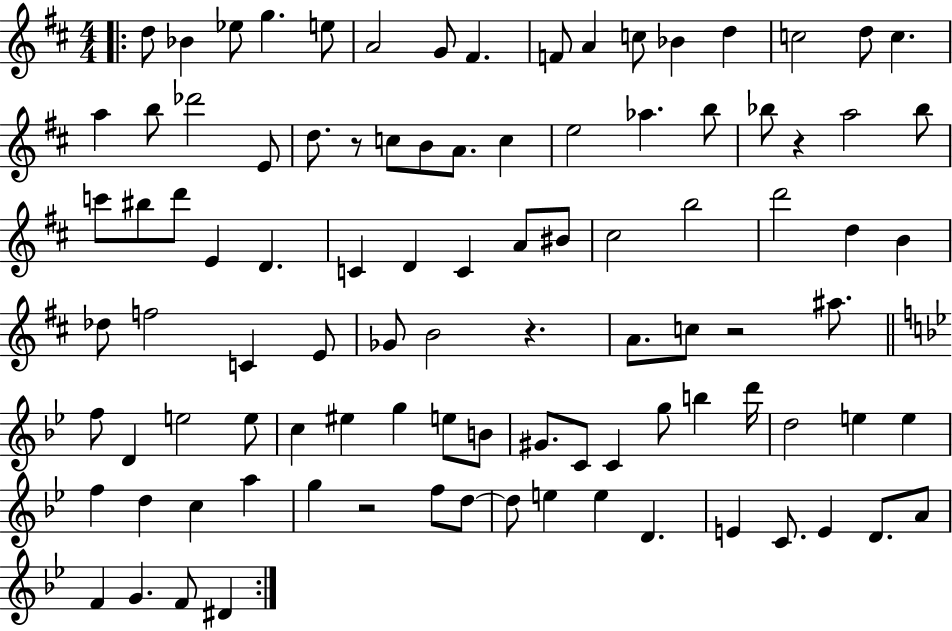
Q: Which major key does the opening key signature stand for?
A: D major